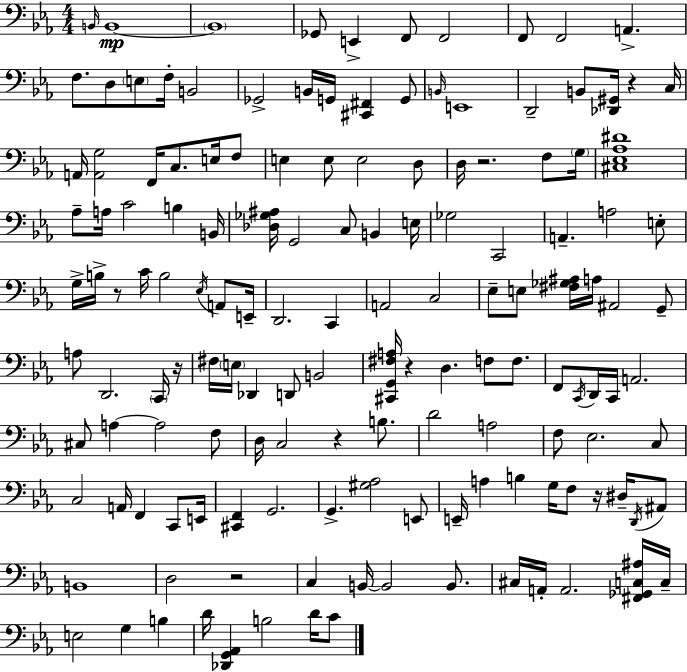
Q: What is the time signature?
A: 4/4